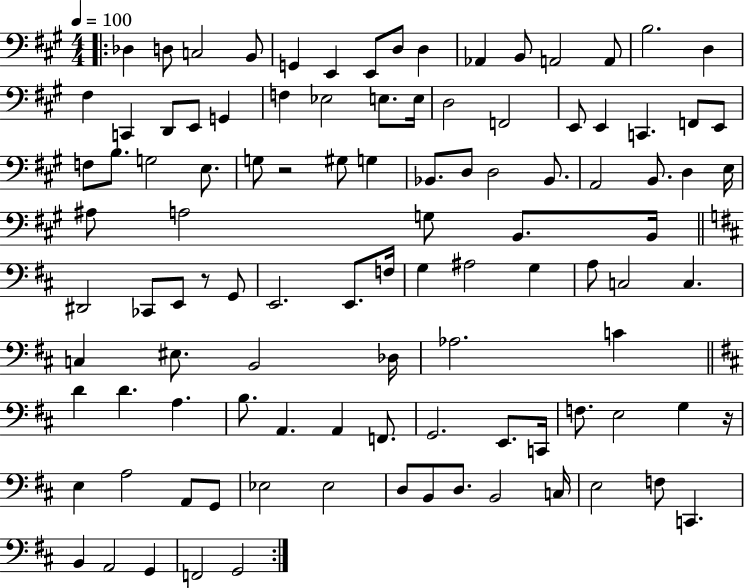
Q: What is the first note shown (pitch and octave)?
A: Db3